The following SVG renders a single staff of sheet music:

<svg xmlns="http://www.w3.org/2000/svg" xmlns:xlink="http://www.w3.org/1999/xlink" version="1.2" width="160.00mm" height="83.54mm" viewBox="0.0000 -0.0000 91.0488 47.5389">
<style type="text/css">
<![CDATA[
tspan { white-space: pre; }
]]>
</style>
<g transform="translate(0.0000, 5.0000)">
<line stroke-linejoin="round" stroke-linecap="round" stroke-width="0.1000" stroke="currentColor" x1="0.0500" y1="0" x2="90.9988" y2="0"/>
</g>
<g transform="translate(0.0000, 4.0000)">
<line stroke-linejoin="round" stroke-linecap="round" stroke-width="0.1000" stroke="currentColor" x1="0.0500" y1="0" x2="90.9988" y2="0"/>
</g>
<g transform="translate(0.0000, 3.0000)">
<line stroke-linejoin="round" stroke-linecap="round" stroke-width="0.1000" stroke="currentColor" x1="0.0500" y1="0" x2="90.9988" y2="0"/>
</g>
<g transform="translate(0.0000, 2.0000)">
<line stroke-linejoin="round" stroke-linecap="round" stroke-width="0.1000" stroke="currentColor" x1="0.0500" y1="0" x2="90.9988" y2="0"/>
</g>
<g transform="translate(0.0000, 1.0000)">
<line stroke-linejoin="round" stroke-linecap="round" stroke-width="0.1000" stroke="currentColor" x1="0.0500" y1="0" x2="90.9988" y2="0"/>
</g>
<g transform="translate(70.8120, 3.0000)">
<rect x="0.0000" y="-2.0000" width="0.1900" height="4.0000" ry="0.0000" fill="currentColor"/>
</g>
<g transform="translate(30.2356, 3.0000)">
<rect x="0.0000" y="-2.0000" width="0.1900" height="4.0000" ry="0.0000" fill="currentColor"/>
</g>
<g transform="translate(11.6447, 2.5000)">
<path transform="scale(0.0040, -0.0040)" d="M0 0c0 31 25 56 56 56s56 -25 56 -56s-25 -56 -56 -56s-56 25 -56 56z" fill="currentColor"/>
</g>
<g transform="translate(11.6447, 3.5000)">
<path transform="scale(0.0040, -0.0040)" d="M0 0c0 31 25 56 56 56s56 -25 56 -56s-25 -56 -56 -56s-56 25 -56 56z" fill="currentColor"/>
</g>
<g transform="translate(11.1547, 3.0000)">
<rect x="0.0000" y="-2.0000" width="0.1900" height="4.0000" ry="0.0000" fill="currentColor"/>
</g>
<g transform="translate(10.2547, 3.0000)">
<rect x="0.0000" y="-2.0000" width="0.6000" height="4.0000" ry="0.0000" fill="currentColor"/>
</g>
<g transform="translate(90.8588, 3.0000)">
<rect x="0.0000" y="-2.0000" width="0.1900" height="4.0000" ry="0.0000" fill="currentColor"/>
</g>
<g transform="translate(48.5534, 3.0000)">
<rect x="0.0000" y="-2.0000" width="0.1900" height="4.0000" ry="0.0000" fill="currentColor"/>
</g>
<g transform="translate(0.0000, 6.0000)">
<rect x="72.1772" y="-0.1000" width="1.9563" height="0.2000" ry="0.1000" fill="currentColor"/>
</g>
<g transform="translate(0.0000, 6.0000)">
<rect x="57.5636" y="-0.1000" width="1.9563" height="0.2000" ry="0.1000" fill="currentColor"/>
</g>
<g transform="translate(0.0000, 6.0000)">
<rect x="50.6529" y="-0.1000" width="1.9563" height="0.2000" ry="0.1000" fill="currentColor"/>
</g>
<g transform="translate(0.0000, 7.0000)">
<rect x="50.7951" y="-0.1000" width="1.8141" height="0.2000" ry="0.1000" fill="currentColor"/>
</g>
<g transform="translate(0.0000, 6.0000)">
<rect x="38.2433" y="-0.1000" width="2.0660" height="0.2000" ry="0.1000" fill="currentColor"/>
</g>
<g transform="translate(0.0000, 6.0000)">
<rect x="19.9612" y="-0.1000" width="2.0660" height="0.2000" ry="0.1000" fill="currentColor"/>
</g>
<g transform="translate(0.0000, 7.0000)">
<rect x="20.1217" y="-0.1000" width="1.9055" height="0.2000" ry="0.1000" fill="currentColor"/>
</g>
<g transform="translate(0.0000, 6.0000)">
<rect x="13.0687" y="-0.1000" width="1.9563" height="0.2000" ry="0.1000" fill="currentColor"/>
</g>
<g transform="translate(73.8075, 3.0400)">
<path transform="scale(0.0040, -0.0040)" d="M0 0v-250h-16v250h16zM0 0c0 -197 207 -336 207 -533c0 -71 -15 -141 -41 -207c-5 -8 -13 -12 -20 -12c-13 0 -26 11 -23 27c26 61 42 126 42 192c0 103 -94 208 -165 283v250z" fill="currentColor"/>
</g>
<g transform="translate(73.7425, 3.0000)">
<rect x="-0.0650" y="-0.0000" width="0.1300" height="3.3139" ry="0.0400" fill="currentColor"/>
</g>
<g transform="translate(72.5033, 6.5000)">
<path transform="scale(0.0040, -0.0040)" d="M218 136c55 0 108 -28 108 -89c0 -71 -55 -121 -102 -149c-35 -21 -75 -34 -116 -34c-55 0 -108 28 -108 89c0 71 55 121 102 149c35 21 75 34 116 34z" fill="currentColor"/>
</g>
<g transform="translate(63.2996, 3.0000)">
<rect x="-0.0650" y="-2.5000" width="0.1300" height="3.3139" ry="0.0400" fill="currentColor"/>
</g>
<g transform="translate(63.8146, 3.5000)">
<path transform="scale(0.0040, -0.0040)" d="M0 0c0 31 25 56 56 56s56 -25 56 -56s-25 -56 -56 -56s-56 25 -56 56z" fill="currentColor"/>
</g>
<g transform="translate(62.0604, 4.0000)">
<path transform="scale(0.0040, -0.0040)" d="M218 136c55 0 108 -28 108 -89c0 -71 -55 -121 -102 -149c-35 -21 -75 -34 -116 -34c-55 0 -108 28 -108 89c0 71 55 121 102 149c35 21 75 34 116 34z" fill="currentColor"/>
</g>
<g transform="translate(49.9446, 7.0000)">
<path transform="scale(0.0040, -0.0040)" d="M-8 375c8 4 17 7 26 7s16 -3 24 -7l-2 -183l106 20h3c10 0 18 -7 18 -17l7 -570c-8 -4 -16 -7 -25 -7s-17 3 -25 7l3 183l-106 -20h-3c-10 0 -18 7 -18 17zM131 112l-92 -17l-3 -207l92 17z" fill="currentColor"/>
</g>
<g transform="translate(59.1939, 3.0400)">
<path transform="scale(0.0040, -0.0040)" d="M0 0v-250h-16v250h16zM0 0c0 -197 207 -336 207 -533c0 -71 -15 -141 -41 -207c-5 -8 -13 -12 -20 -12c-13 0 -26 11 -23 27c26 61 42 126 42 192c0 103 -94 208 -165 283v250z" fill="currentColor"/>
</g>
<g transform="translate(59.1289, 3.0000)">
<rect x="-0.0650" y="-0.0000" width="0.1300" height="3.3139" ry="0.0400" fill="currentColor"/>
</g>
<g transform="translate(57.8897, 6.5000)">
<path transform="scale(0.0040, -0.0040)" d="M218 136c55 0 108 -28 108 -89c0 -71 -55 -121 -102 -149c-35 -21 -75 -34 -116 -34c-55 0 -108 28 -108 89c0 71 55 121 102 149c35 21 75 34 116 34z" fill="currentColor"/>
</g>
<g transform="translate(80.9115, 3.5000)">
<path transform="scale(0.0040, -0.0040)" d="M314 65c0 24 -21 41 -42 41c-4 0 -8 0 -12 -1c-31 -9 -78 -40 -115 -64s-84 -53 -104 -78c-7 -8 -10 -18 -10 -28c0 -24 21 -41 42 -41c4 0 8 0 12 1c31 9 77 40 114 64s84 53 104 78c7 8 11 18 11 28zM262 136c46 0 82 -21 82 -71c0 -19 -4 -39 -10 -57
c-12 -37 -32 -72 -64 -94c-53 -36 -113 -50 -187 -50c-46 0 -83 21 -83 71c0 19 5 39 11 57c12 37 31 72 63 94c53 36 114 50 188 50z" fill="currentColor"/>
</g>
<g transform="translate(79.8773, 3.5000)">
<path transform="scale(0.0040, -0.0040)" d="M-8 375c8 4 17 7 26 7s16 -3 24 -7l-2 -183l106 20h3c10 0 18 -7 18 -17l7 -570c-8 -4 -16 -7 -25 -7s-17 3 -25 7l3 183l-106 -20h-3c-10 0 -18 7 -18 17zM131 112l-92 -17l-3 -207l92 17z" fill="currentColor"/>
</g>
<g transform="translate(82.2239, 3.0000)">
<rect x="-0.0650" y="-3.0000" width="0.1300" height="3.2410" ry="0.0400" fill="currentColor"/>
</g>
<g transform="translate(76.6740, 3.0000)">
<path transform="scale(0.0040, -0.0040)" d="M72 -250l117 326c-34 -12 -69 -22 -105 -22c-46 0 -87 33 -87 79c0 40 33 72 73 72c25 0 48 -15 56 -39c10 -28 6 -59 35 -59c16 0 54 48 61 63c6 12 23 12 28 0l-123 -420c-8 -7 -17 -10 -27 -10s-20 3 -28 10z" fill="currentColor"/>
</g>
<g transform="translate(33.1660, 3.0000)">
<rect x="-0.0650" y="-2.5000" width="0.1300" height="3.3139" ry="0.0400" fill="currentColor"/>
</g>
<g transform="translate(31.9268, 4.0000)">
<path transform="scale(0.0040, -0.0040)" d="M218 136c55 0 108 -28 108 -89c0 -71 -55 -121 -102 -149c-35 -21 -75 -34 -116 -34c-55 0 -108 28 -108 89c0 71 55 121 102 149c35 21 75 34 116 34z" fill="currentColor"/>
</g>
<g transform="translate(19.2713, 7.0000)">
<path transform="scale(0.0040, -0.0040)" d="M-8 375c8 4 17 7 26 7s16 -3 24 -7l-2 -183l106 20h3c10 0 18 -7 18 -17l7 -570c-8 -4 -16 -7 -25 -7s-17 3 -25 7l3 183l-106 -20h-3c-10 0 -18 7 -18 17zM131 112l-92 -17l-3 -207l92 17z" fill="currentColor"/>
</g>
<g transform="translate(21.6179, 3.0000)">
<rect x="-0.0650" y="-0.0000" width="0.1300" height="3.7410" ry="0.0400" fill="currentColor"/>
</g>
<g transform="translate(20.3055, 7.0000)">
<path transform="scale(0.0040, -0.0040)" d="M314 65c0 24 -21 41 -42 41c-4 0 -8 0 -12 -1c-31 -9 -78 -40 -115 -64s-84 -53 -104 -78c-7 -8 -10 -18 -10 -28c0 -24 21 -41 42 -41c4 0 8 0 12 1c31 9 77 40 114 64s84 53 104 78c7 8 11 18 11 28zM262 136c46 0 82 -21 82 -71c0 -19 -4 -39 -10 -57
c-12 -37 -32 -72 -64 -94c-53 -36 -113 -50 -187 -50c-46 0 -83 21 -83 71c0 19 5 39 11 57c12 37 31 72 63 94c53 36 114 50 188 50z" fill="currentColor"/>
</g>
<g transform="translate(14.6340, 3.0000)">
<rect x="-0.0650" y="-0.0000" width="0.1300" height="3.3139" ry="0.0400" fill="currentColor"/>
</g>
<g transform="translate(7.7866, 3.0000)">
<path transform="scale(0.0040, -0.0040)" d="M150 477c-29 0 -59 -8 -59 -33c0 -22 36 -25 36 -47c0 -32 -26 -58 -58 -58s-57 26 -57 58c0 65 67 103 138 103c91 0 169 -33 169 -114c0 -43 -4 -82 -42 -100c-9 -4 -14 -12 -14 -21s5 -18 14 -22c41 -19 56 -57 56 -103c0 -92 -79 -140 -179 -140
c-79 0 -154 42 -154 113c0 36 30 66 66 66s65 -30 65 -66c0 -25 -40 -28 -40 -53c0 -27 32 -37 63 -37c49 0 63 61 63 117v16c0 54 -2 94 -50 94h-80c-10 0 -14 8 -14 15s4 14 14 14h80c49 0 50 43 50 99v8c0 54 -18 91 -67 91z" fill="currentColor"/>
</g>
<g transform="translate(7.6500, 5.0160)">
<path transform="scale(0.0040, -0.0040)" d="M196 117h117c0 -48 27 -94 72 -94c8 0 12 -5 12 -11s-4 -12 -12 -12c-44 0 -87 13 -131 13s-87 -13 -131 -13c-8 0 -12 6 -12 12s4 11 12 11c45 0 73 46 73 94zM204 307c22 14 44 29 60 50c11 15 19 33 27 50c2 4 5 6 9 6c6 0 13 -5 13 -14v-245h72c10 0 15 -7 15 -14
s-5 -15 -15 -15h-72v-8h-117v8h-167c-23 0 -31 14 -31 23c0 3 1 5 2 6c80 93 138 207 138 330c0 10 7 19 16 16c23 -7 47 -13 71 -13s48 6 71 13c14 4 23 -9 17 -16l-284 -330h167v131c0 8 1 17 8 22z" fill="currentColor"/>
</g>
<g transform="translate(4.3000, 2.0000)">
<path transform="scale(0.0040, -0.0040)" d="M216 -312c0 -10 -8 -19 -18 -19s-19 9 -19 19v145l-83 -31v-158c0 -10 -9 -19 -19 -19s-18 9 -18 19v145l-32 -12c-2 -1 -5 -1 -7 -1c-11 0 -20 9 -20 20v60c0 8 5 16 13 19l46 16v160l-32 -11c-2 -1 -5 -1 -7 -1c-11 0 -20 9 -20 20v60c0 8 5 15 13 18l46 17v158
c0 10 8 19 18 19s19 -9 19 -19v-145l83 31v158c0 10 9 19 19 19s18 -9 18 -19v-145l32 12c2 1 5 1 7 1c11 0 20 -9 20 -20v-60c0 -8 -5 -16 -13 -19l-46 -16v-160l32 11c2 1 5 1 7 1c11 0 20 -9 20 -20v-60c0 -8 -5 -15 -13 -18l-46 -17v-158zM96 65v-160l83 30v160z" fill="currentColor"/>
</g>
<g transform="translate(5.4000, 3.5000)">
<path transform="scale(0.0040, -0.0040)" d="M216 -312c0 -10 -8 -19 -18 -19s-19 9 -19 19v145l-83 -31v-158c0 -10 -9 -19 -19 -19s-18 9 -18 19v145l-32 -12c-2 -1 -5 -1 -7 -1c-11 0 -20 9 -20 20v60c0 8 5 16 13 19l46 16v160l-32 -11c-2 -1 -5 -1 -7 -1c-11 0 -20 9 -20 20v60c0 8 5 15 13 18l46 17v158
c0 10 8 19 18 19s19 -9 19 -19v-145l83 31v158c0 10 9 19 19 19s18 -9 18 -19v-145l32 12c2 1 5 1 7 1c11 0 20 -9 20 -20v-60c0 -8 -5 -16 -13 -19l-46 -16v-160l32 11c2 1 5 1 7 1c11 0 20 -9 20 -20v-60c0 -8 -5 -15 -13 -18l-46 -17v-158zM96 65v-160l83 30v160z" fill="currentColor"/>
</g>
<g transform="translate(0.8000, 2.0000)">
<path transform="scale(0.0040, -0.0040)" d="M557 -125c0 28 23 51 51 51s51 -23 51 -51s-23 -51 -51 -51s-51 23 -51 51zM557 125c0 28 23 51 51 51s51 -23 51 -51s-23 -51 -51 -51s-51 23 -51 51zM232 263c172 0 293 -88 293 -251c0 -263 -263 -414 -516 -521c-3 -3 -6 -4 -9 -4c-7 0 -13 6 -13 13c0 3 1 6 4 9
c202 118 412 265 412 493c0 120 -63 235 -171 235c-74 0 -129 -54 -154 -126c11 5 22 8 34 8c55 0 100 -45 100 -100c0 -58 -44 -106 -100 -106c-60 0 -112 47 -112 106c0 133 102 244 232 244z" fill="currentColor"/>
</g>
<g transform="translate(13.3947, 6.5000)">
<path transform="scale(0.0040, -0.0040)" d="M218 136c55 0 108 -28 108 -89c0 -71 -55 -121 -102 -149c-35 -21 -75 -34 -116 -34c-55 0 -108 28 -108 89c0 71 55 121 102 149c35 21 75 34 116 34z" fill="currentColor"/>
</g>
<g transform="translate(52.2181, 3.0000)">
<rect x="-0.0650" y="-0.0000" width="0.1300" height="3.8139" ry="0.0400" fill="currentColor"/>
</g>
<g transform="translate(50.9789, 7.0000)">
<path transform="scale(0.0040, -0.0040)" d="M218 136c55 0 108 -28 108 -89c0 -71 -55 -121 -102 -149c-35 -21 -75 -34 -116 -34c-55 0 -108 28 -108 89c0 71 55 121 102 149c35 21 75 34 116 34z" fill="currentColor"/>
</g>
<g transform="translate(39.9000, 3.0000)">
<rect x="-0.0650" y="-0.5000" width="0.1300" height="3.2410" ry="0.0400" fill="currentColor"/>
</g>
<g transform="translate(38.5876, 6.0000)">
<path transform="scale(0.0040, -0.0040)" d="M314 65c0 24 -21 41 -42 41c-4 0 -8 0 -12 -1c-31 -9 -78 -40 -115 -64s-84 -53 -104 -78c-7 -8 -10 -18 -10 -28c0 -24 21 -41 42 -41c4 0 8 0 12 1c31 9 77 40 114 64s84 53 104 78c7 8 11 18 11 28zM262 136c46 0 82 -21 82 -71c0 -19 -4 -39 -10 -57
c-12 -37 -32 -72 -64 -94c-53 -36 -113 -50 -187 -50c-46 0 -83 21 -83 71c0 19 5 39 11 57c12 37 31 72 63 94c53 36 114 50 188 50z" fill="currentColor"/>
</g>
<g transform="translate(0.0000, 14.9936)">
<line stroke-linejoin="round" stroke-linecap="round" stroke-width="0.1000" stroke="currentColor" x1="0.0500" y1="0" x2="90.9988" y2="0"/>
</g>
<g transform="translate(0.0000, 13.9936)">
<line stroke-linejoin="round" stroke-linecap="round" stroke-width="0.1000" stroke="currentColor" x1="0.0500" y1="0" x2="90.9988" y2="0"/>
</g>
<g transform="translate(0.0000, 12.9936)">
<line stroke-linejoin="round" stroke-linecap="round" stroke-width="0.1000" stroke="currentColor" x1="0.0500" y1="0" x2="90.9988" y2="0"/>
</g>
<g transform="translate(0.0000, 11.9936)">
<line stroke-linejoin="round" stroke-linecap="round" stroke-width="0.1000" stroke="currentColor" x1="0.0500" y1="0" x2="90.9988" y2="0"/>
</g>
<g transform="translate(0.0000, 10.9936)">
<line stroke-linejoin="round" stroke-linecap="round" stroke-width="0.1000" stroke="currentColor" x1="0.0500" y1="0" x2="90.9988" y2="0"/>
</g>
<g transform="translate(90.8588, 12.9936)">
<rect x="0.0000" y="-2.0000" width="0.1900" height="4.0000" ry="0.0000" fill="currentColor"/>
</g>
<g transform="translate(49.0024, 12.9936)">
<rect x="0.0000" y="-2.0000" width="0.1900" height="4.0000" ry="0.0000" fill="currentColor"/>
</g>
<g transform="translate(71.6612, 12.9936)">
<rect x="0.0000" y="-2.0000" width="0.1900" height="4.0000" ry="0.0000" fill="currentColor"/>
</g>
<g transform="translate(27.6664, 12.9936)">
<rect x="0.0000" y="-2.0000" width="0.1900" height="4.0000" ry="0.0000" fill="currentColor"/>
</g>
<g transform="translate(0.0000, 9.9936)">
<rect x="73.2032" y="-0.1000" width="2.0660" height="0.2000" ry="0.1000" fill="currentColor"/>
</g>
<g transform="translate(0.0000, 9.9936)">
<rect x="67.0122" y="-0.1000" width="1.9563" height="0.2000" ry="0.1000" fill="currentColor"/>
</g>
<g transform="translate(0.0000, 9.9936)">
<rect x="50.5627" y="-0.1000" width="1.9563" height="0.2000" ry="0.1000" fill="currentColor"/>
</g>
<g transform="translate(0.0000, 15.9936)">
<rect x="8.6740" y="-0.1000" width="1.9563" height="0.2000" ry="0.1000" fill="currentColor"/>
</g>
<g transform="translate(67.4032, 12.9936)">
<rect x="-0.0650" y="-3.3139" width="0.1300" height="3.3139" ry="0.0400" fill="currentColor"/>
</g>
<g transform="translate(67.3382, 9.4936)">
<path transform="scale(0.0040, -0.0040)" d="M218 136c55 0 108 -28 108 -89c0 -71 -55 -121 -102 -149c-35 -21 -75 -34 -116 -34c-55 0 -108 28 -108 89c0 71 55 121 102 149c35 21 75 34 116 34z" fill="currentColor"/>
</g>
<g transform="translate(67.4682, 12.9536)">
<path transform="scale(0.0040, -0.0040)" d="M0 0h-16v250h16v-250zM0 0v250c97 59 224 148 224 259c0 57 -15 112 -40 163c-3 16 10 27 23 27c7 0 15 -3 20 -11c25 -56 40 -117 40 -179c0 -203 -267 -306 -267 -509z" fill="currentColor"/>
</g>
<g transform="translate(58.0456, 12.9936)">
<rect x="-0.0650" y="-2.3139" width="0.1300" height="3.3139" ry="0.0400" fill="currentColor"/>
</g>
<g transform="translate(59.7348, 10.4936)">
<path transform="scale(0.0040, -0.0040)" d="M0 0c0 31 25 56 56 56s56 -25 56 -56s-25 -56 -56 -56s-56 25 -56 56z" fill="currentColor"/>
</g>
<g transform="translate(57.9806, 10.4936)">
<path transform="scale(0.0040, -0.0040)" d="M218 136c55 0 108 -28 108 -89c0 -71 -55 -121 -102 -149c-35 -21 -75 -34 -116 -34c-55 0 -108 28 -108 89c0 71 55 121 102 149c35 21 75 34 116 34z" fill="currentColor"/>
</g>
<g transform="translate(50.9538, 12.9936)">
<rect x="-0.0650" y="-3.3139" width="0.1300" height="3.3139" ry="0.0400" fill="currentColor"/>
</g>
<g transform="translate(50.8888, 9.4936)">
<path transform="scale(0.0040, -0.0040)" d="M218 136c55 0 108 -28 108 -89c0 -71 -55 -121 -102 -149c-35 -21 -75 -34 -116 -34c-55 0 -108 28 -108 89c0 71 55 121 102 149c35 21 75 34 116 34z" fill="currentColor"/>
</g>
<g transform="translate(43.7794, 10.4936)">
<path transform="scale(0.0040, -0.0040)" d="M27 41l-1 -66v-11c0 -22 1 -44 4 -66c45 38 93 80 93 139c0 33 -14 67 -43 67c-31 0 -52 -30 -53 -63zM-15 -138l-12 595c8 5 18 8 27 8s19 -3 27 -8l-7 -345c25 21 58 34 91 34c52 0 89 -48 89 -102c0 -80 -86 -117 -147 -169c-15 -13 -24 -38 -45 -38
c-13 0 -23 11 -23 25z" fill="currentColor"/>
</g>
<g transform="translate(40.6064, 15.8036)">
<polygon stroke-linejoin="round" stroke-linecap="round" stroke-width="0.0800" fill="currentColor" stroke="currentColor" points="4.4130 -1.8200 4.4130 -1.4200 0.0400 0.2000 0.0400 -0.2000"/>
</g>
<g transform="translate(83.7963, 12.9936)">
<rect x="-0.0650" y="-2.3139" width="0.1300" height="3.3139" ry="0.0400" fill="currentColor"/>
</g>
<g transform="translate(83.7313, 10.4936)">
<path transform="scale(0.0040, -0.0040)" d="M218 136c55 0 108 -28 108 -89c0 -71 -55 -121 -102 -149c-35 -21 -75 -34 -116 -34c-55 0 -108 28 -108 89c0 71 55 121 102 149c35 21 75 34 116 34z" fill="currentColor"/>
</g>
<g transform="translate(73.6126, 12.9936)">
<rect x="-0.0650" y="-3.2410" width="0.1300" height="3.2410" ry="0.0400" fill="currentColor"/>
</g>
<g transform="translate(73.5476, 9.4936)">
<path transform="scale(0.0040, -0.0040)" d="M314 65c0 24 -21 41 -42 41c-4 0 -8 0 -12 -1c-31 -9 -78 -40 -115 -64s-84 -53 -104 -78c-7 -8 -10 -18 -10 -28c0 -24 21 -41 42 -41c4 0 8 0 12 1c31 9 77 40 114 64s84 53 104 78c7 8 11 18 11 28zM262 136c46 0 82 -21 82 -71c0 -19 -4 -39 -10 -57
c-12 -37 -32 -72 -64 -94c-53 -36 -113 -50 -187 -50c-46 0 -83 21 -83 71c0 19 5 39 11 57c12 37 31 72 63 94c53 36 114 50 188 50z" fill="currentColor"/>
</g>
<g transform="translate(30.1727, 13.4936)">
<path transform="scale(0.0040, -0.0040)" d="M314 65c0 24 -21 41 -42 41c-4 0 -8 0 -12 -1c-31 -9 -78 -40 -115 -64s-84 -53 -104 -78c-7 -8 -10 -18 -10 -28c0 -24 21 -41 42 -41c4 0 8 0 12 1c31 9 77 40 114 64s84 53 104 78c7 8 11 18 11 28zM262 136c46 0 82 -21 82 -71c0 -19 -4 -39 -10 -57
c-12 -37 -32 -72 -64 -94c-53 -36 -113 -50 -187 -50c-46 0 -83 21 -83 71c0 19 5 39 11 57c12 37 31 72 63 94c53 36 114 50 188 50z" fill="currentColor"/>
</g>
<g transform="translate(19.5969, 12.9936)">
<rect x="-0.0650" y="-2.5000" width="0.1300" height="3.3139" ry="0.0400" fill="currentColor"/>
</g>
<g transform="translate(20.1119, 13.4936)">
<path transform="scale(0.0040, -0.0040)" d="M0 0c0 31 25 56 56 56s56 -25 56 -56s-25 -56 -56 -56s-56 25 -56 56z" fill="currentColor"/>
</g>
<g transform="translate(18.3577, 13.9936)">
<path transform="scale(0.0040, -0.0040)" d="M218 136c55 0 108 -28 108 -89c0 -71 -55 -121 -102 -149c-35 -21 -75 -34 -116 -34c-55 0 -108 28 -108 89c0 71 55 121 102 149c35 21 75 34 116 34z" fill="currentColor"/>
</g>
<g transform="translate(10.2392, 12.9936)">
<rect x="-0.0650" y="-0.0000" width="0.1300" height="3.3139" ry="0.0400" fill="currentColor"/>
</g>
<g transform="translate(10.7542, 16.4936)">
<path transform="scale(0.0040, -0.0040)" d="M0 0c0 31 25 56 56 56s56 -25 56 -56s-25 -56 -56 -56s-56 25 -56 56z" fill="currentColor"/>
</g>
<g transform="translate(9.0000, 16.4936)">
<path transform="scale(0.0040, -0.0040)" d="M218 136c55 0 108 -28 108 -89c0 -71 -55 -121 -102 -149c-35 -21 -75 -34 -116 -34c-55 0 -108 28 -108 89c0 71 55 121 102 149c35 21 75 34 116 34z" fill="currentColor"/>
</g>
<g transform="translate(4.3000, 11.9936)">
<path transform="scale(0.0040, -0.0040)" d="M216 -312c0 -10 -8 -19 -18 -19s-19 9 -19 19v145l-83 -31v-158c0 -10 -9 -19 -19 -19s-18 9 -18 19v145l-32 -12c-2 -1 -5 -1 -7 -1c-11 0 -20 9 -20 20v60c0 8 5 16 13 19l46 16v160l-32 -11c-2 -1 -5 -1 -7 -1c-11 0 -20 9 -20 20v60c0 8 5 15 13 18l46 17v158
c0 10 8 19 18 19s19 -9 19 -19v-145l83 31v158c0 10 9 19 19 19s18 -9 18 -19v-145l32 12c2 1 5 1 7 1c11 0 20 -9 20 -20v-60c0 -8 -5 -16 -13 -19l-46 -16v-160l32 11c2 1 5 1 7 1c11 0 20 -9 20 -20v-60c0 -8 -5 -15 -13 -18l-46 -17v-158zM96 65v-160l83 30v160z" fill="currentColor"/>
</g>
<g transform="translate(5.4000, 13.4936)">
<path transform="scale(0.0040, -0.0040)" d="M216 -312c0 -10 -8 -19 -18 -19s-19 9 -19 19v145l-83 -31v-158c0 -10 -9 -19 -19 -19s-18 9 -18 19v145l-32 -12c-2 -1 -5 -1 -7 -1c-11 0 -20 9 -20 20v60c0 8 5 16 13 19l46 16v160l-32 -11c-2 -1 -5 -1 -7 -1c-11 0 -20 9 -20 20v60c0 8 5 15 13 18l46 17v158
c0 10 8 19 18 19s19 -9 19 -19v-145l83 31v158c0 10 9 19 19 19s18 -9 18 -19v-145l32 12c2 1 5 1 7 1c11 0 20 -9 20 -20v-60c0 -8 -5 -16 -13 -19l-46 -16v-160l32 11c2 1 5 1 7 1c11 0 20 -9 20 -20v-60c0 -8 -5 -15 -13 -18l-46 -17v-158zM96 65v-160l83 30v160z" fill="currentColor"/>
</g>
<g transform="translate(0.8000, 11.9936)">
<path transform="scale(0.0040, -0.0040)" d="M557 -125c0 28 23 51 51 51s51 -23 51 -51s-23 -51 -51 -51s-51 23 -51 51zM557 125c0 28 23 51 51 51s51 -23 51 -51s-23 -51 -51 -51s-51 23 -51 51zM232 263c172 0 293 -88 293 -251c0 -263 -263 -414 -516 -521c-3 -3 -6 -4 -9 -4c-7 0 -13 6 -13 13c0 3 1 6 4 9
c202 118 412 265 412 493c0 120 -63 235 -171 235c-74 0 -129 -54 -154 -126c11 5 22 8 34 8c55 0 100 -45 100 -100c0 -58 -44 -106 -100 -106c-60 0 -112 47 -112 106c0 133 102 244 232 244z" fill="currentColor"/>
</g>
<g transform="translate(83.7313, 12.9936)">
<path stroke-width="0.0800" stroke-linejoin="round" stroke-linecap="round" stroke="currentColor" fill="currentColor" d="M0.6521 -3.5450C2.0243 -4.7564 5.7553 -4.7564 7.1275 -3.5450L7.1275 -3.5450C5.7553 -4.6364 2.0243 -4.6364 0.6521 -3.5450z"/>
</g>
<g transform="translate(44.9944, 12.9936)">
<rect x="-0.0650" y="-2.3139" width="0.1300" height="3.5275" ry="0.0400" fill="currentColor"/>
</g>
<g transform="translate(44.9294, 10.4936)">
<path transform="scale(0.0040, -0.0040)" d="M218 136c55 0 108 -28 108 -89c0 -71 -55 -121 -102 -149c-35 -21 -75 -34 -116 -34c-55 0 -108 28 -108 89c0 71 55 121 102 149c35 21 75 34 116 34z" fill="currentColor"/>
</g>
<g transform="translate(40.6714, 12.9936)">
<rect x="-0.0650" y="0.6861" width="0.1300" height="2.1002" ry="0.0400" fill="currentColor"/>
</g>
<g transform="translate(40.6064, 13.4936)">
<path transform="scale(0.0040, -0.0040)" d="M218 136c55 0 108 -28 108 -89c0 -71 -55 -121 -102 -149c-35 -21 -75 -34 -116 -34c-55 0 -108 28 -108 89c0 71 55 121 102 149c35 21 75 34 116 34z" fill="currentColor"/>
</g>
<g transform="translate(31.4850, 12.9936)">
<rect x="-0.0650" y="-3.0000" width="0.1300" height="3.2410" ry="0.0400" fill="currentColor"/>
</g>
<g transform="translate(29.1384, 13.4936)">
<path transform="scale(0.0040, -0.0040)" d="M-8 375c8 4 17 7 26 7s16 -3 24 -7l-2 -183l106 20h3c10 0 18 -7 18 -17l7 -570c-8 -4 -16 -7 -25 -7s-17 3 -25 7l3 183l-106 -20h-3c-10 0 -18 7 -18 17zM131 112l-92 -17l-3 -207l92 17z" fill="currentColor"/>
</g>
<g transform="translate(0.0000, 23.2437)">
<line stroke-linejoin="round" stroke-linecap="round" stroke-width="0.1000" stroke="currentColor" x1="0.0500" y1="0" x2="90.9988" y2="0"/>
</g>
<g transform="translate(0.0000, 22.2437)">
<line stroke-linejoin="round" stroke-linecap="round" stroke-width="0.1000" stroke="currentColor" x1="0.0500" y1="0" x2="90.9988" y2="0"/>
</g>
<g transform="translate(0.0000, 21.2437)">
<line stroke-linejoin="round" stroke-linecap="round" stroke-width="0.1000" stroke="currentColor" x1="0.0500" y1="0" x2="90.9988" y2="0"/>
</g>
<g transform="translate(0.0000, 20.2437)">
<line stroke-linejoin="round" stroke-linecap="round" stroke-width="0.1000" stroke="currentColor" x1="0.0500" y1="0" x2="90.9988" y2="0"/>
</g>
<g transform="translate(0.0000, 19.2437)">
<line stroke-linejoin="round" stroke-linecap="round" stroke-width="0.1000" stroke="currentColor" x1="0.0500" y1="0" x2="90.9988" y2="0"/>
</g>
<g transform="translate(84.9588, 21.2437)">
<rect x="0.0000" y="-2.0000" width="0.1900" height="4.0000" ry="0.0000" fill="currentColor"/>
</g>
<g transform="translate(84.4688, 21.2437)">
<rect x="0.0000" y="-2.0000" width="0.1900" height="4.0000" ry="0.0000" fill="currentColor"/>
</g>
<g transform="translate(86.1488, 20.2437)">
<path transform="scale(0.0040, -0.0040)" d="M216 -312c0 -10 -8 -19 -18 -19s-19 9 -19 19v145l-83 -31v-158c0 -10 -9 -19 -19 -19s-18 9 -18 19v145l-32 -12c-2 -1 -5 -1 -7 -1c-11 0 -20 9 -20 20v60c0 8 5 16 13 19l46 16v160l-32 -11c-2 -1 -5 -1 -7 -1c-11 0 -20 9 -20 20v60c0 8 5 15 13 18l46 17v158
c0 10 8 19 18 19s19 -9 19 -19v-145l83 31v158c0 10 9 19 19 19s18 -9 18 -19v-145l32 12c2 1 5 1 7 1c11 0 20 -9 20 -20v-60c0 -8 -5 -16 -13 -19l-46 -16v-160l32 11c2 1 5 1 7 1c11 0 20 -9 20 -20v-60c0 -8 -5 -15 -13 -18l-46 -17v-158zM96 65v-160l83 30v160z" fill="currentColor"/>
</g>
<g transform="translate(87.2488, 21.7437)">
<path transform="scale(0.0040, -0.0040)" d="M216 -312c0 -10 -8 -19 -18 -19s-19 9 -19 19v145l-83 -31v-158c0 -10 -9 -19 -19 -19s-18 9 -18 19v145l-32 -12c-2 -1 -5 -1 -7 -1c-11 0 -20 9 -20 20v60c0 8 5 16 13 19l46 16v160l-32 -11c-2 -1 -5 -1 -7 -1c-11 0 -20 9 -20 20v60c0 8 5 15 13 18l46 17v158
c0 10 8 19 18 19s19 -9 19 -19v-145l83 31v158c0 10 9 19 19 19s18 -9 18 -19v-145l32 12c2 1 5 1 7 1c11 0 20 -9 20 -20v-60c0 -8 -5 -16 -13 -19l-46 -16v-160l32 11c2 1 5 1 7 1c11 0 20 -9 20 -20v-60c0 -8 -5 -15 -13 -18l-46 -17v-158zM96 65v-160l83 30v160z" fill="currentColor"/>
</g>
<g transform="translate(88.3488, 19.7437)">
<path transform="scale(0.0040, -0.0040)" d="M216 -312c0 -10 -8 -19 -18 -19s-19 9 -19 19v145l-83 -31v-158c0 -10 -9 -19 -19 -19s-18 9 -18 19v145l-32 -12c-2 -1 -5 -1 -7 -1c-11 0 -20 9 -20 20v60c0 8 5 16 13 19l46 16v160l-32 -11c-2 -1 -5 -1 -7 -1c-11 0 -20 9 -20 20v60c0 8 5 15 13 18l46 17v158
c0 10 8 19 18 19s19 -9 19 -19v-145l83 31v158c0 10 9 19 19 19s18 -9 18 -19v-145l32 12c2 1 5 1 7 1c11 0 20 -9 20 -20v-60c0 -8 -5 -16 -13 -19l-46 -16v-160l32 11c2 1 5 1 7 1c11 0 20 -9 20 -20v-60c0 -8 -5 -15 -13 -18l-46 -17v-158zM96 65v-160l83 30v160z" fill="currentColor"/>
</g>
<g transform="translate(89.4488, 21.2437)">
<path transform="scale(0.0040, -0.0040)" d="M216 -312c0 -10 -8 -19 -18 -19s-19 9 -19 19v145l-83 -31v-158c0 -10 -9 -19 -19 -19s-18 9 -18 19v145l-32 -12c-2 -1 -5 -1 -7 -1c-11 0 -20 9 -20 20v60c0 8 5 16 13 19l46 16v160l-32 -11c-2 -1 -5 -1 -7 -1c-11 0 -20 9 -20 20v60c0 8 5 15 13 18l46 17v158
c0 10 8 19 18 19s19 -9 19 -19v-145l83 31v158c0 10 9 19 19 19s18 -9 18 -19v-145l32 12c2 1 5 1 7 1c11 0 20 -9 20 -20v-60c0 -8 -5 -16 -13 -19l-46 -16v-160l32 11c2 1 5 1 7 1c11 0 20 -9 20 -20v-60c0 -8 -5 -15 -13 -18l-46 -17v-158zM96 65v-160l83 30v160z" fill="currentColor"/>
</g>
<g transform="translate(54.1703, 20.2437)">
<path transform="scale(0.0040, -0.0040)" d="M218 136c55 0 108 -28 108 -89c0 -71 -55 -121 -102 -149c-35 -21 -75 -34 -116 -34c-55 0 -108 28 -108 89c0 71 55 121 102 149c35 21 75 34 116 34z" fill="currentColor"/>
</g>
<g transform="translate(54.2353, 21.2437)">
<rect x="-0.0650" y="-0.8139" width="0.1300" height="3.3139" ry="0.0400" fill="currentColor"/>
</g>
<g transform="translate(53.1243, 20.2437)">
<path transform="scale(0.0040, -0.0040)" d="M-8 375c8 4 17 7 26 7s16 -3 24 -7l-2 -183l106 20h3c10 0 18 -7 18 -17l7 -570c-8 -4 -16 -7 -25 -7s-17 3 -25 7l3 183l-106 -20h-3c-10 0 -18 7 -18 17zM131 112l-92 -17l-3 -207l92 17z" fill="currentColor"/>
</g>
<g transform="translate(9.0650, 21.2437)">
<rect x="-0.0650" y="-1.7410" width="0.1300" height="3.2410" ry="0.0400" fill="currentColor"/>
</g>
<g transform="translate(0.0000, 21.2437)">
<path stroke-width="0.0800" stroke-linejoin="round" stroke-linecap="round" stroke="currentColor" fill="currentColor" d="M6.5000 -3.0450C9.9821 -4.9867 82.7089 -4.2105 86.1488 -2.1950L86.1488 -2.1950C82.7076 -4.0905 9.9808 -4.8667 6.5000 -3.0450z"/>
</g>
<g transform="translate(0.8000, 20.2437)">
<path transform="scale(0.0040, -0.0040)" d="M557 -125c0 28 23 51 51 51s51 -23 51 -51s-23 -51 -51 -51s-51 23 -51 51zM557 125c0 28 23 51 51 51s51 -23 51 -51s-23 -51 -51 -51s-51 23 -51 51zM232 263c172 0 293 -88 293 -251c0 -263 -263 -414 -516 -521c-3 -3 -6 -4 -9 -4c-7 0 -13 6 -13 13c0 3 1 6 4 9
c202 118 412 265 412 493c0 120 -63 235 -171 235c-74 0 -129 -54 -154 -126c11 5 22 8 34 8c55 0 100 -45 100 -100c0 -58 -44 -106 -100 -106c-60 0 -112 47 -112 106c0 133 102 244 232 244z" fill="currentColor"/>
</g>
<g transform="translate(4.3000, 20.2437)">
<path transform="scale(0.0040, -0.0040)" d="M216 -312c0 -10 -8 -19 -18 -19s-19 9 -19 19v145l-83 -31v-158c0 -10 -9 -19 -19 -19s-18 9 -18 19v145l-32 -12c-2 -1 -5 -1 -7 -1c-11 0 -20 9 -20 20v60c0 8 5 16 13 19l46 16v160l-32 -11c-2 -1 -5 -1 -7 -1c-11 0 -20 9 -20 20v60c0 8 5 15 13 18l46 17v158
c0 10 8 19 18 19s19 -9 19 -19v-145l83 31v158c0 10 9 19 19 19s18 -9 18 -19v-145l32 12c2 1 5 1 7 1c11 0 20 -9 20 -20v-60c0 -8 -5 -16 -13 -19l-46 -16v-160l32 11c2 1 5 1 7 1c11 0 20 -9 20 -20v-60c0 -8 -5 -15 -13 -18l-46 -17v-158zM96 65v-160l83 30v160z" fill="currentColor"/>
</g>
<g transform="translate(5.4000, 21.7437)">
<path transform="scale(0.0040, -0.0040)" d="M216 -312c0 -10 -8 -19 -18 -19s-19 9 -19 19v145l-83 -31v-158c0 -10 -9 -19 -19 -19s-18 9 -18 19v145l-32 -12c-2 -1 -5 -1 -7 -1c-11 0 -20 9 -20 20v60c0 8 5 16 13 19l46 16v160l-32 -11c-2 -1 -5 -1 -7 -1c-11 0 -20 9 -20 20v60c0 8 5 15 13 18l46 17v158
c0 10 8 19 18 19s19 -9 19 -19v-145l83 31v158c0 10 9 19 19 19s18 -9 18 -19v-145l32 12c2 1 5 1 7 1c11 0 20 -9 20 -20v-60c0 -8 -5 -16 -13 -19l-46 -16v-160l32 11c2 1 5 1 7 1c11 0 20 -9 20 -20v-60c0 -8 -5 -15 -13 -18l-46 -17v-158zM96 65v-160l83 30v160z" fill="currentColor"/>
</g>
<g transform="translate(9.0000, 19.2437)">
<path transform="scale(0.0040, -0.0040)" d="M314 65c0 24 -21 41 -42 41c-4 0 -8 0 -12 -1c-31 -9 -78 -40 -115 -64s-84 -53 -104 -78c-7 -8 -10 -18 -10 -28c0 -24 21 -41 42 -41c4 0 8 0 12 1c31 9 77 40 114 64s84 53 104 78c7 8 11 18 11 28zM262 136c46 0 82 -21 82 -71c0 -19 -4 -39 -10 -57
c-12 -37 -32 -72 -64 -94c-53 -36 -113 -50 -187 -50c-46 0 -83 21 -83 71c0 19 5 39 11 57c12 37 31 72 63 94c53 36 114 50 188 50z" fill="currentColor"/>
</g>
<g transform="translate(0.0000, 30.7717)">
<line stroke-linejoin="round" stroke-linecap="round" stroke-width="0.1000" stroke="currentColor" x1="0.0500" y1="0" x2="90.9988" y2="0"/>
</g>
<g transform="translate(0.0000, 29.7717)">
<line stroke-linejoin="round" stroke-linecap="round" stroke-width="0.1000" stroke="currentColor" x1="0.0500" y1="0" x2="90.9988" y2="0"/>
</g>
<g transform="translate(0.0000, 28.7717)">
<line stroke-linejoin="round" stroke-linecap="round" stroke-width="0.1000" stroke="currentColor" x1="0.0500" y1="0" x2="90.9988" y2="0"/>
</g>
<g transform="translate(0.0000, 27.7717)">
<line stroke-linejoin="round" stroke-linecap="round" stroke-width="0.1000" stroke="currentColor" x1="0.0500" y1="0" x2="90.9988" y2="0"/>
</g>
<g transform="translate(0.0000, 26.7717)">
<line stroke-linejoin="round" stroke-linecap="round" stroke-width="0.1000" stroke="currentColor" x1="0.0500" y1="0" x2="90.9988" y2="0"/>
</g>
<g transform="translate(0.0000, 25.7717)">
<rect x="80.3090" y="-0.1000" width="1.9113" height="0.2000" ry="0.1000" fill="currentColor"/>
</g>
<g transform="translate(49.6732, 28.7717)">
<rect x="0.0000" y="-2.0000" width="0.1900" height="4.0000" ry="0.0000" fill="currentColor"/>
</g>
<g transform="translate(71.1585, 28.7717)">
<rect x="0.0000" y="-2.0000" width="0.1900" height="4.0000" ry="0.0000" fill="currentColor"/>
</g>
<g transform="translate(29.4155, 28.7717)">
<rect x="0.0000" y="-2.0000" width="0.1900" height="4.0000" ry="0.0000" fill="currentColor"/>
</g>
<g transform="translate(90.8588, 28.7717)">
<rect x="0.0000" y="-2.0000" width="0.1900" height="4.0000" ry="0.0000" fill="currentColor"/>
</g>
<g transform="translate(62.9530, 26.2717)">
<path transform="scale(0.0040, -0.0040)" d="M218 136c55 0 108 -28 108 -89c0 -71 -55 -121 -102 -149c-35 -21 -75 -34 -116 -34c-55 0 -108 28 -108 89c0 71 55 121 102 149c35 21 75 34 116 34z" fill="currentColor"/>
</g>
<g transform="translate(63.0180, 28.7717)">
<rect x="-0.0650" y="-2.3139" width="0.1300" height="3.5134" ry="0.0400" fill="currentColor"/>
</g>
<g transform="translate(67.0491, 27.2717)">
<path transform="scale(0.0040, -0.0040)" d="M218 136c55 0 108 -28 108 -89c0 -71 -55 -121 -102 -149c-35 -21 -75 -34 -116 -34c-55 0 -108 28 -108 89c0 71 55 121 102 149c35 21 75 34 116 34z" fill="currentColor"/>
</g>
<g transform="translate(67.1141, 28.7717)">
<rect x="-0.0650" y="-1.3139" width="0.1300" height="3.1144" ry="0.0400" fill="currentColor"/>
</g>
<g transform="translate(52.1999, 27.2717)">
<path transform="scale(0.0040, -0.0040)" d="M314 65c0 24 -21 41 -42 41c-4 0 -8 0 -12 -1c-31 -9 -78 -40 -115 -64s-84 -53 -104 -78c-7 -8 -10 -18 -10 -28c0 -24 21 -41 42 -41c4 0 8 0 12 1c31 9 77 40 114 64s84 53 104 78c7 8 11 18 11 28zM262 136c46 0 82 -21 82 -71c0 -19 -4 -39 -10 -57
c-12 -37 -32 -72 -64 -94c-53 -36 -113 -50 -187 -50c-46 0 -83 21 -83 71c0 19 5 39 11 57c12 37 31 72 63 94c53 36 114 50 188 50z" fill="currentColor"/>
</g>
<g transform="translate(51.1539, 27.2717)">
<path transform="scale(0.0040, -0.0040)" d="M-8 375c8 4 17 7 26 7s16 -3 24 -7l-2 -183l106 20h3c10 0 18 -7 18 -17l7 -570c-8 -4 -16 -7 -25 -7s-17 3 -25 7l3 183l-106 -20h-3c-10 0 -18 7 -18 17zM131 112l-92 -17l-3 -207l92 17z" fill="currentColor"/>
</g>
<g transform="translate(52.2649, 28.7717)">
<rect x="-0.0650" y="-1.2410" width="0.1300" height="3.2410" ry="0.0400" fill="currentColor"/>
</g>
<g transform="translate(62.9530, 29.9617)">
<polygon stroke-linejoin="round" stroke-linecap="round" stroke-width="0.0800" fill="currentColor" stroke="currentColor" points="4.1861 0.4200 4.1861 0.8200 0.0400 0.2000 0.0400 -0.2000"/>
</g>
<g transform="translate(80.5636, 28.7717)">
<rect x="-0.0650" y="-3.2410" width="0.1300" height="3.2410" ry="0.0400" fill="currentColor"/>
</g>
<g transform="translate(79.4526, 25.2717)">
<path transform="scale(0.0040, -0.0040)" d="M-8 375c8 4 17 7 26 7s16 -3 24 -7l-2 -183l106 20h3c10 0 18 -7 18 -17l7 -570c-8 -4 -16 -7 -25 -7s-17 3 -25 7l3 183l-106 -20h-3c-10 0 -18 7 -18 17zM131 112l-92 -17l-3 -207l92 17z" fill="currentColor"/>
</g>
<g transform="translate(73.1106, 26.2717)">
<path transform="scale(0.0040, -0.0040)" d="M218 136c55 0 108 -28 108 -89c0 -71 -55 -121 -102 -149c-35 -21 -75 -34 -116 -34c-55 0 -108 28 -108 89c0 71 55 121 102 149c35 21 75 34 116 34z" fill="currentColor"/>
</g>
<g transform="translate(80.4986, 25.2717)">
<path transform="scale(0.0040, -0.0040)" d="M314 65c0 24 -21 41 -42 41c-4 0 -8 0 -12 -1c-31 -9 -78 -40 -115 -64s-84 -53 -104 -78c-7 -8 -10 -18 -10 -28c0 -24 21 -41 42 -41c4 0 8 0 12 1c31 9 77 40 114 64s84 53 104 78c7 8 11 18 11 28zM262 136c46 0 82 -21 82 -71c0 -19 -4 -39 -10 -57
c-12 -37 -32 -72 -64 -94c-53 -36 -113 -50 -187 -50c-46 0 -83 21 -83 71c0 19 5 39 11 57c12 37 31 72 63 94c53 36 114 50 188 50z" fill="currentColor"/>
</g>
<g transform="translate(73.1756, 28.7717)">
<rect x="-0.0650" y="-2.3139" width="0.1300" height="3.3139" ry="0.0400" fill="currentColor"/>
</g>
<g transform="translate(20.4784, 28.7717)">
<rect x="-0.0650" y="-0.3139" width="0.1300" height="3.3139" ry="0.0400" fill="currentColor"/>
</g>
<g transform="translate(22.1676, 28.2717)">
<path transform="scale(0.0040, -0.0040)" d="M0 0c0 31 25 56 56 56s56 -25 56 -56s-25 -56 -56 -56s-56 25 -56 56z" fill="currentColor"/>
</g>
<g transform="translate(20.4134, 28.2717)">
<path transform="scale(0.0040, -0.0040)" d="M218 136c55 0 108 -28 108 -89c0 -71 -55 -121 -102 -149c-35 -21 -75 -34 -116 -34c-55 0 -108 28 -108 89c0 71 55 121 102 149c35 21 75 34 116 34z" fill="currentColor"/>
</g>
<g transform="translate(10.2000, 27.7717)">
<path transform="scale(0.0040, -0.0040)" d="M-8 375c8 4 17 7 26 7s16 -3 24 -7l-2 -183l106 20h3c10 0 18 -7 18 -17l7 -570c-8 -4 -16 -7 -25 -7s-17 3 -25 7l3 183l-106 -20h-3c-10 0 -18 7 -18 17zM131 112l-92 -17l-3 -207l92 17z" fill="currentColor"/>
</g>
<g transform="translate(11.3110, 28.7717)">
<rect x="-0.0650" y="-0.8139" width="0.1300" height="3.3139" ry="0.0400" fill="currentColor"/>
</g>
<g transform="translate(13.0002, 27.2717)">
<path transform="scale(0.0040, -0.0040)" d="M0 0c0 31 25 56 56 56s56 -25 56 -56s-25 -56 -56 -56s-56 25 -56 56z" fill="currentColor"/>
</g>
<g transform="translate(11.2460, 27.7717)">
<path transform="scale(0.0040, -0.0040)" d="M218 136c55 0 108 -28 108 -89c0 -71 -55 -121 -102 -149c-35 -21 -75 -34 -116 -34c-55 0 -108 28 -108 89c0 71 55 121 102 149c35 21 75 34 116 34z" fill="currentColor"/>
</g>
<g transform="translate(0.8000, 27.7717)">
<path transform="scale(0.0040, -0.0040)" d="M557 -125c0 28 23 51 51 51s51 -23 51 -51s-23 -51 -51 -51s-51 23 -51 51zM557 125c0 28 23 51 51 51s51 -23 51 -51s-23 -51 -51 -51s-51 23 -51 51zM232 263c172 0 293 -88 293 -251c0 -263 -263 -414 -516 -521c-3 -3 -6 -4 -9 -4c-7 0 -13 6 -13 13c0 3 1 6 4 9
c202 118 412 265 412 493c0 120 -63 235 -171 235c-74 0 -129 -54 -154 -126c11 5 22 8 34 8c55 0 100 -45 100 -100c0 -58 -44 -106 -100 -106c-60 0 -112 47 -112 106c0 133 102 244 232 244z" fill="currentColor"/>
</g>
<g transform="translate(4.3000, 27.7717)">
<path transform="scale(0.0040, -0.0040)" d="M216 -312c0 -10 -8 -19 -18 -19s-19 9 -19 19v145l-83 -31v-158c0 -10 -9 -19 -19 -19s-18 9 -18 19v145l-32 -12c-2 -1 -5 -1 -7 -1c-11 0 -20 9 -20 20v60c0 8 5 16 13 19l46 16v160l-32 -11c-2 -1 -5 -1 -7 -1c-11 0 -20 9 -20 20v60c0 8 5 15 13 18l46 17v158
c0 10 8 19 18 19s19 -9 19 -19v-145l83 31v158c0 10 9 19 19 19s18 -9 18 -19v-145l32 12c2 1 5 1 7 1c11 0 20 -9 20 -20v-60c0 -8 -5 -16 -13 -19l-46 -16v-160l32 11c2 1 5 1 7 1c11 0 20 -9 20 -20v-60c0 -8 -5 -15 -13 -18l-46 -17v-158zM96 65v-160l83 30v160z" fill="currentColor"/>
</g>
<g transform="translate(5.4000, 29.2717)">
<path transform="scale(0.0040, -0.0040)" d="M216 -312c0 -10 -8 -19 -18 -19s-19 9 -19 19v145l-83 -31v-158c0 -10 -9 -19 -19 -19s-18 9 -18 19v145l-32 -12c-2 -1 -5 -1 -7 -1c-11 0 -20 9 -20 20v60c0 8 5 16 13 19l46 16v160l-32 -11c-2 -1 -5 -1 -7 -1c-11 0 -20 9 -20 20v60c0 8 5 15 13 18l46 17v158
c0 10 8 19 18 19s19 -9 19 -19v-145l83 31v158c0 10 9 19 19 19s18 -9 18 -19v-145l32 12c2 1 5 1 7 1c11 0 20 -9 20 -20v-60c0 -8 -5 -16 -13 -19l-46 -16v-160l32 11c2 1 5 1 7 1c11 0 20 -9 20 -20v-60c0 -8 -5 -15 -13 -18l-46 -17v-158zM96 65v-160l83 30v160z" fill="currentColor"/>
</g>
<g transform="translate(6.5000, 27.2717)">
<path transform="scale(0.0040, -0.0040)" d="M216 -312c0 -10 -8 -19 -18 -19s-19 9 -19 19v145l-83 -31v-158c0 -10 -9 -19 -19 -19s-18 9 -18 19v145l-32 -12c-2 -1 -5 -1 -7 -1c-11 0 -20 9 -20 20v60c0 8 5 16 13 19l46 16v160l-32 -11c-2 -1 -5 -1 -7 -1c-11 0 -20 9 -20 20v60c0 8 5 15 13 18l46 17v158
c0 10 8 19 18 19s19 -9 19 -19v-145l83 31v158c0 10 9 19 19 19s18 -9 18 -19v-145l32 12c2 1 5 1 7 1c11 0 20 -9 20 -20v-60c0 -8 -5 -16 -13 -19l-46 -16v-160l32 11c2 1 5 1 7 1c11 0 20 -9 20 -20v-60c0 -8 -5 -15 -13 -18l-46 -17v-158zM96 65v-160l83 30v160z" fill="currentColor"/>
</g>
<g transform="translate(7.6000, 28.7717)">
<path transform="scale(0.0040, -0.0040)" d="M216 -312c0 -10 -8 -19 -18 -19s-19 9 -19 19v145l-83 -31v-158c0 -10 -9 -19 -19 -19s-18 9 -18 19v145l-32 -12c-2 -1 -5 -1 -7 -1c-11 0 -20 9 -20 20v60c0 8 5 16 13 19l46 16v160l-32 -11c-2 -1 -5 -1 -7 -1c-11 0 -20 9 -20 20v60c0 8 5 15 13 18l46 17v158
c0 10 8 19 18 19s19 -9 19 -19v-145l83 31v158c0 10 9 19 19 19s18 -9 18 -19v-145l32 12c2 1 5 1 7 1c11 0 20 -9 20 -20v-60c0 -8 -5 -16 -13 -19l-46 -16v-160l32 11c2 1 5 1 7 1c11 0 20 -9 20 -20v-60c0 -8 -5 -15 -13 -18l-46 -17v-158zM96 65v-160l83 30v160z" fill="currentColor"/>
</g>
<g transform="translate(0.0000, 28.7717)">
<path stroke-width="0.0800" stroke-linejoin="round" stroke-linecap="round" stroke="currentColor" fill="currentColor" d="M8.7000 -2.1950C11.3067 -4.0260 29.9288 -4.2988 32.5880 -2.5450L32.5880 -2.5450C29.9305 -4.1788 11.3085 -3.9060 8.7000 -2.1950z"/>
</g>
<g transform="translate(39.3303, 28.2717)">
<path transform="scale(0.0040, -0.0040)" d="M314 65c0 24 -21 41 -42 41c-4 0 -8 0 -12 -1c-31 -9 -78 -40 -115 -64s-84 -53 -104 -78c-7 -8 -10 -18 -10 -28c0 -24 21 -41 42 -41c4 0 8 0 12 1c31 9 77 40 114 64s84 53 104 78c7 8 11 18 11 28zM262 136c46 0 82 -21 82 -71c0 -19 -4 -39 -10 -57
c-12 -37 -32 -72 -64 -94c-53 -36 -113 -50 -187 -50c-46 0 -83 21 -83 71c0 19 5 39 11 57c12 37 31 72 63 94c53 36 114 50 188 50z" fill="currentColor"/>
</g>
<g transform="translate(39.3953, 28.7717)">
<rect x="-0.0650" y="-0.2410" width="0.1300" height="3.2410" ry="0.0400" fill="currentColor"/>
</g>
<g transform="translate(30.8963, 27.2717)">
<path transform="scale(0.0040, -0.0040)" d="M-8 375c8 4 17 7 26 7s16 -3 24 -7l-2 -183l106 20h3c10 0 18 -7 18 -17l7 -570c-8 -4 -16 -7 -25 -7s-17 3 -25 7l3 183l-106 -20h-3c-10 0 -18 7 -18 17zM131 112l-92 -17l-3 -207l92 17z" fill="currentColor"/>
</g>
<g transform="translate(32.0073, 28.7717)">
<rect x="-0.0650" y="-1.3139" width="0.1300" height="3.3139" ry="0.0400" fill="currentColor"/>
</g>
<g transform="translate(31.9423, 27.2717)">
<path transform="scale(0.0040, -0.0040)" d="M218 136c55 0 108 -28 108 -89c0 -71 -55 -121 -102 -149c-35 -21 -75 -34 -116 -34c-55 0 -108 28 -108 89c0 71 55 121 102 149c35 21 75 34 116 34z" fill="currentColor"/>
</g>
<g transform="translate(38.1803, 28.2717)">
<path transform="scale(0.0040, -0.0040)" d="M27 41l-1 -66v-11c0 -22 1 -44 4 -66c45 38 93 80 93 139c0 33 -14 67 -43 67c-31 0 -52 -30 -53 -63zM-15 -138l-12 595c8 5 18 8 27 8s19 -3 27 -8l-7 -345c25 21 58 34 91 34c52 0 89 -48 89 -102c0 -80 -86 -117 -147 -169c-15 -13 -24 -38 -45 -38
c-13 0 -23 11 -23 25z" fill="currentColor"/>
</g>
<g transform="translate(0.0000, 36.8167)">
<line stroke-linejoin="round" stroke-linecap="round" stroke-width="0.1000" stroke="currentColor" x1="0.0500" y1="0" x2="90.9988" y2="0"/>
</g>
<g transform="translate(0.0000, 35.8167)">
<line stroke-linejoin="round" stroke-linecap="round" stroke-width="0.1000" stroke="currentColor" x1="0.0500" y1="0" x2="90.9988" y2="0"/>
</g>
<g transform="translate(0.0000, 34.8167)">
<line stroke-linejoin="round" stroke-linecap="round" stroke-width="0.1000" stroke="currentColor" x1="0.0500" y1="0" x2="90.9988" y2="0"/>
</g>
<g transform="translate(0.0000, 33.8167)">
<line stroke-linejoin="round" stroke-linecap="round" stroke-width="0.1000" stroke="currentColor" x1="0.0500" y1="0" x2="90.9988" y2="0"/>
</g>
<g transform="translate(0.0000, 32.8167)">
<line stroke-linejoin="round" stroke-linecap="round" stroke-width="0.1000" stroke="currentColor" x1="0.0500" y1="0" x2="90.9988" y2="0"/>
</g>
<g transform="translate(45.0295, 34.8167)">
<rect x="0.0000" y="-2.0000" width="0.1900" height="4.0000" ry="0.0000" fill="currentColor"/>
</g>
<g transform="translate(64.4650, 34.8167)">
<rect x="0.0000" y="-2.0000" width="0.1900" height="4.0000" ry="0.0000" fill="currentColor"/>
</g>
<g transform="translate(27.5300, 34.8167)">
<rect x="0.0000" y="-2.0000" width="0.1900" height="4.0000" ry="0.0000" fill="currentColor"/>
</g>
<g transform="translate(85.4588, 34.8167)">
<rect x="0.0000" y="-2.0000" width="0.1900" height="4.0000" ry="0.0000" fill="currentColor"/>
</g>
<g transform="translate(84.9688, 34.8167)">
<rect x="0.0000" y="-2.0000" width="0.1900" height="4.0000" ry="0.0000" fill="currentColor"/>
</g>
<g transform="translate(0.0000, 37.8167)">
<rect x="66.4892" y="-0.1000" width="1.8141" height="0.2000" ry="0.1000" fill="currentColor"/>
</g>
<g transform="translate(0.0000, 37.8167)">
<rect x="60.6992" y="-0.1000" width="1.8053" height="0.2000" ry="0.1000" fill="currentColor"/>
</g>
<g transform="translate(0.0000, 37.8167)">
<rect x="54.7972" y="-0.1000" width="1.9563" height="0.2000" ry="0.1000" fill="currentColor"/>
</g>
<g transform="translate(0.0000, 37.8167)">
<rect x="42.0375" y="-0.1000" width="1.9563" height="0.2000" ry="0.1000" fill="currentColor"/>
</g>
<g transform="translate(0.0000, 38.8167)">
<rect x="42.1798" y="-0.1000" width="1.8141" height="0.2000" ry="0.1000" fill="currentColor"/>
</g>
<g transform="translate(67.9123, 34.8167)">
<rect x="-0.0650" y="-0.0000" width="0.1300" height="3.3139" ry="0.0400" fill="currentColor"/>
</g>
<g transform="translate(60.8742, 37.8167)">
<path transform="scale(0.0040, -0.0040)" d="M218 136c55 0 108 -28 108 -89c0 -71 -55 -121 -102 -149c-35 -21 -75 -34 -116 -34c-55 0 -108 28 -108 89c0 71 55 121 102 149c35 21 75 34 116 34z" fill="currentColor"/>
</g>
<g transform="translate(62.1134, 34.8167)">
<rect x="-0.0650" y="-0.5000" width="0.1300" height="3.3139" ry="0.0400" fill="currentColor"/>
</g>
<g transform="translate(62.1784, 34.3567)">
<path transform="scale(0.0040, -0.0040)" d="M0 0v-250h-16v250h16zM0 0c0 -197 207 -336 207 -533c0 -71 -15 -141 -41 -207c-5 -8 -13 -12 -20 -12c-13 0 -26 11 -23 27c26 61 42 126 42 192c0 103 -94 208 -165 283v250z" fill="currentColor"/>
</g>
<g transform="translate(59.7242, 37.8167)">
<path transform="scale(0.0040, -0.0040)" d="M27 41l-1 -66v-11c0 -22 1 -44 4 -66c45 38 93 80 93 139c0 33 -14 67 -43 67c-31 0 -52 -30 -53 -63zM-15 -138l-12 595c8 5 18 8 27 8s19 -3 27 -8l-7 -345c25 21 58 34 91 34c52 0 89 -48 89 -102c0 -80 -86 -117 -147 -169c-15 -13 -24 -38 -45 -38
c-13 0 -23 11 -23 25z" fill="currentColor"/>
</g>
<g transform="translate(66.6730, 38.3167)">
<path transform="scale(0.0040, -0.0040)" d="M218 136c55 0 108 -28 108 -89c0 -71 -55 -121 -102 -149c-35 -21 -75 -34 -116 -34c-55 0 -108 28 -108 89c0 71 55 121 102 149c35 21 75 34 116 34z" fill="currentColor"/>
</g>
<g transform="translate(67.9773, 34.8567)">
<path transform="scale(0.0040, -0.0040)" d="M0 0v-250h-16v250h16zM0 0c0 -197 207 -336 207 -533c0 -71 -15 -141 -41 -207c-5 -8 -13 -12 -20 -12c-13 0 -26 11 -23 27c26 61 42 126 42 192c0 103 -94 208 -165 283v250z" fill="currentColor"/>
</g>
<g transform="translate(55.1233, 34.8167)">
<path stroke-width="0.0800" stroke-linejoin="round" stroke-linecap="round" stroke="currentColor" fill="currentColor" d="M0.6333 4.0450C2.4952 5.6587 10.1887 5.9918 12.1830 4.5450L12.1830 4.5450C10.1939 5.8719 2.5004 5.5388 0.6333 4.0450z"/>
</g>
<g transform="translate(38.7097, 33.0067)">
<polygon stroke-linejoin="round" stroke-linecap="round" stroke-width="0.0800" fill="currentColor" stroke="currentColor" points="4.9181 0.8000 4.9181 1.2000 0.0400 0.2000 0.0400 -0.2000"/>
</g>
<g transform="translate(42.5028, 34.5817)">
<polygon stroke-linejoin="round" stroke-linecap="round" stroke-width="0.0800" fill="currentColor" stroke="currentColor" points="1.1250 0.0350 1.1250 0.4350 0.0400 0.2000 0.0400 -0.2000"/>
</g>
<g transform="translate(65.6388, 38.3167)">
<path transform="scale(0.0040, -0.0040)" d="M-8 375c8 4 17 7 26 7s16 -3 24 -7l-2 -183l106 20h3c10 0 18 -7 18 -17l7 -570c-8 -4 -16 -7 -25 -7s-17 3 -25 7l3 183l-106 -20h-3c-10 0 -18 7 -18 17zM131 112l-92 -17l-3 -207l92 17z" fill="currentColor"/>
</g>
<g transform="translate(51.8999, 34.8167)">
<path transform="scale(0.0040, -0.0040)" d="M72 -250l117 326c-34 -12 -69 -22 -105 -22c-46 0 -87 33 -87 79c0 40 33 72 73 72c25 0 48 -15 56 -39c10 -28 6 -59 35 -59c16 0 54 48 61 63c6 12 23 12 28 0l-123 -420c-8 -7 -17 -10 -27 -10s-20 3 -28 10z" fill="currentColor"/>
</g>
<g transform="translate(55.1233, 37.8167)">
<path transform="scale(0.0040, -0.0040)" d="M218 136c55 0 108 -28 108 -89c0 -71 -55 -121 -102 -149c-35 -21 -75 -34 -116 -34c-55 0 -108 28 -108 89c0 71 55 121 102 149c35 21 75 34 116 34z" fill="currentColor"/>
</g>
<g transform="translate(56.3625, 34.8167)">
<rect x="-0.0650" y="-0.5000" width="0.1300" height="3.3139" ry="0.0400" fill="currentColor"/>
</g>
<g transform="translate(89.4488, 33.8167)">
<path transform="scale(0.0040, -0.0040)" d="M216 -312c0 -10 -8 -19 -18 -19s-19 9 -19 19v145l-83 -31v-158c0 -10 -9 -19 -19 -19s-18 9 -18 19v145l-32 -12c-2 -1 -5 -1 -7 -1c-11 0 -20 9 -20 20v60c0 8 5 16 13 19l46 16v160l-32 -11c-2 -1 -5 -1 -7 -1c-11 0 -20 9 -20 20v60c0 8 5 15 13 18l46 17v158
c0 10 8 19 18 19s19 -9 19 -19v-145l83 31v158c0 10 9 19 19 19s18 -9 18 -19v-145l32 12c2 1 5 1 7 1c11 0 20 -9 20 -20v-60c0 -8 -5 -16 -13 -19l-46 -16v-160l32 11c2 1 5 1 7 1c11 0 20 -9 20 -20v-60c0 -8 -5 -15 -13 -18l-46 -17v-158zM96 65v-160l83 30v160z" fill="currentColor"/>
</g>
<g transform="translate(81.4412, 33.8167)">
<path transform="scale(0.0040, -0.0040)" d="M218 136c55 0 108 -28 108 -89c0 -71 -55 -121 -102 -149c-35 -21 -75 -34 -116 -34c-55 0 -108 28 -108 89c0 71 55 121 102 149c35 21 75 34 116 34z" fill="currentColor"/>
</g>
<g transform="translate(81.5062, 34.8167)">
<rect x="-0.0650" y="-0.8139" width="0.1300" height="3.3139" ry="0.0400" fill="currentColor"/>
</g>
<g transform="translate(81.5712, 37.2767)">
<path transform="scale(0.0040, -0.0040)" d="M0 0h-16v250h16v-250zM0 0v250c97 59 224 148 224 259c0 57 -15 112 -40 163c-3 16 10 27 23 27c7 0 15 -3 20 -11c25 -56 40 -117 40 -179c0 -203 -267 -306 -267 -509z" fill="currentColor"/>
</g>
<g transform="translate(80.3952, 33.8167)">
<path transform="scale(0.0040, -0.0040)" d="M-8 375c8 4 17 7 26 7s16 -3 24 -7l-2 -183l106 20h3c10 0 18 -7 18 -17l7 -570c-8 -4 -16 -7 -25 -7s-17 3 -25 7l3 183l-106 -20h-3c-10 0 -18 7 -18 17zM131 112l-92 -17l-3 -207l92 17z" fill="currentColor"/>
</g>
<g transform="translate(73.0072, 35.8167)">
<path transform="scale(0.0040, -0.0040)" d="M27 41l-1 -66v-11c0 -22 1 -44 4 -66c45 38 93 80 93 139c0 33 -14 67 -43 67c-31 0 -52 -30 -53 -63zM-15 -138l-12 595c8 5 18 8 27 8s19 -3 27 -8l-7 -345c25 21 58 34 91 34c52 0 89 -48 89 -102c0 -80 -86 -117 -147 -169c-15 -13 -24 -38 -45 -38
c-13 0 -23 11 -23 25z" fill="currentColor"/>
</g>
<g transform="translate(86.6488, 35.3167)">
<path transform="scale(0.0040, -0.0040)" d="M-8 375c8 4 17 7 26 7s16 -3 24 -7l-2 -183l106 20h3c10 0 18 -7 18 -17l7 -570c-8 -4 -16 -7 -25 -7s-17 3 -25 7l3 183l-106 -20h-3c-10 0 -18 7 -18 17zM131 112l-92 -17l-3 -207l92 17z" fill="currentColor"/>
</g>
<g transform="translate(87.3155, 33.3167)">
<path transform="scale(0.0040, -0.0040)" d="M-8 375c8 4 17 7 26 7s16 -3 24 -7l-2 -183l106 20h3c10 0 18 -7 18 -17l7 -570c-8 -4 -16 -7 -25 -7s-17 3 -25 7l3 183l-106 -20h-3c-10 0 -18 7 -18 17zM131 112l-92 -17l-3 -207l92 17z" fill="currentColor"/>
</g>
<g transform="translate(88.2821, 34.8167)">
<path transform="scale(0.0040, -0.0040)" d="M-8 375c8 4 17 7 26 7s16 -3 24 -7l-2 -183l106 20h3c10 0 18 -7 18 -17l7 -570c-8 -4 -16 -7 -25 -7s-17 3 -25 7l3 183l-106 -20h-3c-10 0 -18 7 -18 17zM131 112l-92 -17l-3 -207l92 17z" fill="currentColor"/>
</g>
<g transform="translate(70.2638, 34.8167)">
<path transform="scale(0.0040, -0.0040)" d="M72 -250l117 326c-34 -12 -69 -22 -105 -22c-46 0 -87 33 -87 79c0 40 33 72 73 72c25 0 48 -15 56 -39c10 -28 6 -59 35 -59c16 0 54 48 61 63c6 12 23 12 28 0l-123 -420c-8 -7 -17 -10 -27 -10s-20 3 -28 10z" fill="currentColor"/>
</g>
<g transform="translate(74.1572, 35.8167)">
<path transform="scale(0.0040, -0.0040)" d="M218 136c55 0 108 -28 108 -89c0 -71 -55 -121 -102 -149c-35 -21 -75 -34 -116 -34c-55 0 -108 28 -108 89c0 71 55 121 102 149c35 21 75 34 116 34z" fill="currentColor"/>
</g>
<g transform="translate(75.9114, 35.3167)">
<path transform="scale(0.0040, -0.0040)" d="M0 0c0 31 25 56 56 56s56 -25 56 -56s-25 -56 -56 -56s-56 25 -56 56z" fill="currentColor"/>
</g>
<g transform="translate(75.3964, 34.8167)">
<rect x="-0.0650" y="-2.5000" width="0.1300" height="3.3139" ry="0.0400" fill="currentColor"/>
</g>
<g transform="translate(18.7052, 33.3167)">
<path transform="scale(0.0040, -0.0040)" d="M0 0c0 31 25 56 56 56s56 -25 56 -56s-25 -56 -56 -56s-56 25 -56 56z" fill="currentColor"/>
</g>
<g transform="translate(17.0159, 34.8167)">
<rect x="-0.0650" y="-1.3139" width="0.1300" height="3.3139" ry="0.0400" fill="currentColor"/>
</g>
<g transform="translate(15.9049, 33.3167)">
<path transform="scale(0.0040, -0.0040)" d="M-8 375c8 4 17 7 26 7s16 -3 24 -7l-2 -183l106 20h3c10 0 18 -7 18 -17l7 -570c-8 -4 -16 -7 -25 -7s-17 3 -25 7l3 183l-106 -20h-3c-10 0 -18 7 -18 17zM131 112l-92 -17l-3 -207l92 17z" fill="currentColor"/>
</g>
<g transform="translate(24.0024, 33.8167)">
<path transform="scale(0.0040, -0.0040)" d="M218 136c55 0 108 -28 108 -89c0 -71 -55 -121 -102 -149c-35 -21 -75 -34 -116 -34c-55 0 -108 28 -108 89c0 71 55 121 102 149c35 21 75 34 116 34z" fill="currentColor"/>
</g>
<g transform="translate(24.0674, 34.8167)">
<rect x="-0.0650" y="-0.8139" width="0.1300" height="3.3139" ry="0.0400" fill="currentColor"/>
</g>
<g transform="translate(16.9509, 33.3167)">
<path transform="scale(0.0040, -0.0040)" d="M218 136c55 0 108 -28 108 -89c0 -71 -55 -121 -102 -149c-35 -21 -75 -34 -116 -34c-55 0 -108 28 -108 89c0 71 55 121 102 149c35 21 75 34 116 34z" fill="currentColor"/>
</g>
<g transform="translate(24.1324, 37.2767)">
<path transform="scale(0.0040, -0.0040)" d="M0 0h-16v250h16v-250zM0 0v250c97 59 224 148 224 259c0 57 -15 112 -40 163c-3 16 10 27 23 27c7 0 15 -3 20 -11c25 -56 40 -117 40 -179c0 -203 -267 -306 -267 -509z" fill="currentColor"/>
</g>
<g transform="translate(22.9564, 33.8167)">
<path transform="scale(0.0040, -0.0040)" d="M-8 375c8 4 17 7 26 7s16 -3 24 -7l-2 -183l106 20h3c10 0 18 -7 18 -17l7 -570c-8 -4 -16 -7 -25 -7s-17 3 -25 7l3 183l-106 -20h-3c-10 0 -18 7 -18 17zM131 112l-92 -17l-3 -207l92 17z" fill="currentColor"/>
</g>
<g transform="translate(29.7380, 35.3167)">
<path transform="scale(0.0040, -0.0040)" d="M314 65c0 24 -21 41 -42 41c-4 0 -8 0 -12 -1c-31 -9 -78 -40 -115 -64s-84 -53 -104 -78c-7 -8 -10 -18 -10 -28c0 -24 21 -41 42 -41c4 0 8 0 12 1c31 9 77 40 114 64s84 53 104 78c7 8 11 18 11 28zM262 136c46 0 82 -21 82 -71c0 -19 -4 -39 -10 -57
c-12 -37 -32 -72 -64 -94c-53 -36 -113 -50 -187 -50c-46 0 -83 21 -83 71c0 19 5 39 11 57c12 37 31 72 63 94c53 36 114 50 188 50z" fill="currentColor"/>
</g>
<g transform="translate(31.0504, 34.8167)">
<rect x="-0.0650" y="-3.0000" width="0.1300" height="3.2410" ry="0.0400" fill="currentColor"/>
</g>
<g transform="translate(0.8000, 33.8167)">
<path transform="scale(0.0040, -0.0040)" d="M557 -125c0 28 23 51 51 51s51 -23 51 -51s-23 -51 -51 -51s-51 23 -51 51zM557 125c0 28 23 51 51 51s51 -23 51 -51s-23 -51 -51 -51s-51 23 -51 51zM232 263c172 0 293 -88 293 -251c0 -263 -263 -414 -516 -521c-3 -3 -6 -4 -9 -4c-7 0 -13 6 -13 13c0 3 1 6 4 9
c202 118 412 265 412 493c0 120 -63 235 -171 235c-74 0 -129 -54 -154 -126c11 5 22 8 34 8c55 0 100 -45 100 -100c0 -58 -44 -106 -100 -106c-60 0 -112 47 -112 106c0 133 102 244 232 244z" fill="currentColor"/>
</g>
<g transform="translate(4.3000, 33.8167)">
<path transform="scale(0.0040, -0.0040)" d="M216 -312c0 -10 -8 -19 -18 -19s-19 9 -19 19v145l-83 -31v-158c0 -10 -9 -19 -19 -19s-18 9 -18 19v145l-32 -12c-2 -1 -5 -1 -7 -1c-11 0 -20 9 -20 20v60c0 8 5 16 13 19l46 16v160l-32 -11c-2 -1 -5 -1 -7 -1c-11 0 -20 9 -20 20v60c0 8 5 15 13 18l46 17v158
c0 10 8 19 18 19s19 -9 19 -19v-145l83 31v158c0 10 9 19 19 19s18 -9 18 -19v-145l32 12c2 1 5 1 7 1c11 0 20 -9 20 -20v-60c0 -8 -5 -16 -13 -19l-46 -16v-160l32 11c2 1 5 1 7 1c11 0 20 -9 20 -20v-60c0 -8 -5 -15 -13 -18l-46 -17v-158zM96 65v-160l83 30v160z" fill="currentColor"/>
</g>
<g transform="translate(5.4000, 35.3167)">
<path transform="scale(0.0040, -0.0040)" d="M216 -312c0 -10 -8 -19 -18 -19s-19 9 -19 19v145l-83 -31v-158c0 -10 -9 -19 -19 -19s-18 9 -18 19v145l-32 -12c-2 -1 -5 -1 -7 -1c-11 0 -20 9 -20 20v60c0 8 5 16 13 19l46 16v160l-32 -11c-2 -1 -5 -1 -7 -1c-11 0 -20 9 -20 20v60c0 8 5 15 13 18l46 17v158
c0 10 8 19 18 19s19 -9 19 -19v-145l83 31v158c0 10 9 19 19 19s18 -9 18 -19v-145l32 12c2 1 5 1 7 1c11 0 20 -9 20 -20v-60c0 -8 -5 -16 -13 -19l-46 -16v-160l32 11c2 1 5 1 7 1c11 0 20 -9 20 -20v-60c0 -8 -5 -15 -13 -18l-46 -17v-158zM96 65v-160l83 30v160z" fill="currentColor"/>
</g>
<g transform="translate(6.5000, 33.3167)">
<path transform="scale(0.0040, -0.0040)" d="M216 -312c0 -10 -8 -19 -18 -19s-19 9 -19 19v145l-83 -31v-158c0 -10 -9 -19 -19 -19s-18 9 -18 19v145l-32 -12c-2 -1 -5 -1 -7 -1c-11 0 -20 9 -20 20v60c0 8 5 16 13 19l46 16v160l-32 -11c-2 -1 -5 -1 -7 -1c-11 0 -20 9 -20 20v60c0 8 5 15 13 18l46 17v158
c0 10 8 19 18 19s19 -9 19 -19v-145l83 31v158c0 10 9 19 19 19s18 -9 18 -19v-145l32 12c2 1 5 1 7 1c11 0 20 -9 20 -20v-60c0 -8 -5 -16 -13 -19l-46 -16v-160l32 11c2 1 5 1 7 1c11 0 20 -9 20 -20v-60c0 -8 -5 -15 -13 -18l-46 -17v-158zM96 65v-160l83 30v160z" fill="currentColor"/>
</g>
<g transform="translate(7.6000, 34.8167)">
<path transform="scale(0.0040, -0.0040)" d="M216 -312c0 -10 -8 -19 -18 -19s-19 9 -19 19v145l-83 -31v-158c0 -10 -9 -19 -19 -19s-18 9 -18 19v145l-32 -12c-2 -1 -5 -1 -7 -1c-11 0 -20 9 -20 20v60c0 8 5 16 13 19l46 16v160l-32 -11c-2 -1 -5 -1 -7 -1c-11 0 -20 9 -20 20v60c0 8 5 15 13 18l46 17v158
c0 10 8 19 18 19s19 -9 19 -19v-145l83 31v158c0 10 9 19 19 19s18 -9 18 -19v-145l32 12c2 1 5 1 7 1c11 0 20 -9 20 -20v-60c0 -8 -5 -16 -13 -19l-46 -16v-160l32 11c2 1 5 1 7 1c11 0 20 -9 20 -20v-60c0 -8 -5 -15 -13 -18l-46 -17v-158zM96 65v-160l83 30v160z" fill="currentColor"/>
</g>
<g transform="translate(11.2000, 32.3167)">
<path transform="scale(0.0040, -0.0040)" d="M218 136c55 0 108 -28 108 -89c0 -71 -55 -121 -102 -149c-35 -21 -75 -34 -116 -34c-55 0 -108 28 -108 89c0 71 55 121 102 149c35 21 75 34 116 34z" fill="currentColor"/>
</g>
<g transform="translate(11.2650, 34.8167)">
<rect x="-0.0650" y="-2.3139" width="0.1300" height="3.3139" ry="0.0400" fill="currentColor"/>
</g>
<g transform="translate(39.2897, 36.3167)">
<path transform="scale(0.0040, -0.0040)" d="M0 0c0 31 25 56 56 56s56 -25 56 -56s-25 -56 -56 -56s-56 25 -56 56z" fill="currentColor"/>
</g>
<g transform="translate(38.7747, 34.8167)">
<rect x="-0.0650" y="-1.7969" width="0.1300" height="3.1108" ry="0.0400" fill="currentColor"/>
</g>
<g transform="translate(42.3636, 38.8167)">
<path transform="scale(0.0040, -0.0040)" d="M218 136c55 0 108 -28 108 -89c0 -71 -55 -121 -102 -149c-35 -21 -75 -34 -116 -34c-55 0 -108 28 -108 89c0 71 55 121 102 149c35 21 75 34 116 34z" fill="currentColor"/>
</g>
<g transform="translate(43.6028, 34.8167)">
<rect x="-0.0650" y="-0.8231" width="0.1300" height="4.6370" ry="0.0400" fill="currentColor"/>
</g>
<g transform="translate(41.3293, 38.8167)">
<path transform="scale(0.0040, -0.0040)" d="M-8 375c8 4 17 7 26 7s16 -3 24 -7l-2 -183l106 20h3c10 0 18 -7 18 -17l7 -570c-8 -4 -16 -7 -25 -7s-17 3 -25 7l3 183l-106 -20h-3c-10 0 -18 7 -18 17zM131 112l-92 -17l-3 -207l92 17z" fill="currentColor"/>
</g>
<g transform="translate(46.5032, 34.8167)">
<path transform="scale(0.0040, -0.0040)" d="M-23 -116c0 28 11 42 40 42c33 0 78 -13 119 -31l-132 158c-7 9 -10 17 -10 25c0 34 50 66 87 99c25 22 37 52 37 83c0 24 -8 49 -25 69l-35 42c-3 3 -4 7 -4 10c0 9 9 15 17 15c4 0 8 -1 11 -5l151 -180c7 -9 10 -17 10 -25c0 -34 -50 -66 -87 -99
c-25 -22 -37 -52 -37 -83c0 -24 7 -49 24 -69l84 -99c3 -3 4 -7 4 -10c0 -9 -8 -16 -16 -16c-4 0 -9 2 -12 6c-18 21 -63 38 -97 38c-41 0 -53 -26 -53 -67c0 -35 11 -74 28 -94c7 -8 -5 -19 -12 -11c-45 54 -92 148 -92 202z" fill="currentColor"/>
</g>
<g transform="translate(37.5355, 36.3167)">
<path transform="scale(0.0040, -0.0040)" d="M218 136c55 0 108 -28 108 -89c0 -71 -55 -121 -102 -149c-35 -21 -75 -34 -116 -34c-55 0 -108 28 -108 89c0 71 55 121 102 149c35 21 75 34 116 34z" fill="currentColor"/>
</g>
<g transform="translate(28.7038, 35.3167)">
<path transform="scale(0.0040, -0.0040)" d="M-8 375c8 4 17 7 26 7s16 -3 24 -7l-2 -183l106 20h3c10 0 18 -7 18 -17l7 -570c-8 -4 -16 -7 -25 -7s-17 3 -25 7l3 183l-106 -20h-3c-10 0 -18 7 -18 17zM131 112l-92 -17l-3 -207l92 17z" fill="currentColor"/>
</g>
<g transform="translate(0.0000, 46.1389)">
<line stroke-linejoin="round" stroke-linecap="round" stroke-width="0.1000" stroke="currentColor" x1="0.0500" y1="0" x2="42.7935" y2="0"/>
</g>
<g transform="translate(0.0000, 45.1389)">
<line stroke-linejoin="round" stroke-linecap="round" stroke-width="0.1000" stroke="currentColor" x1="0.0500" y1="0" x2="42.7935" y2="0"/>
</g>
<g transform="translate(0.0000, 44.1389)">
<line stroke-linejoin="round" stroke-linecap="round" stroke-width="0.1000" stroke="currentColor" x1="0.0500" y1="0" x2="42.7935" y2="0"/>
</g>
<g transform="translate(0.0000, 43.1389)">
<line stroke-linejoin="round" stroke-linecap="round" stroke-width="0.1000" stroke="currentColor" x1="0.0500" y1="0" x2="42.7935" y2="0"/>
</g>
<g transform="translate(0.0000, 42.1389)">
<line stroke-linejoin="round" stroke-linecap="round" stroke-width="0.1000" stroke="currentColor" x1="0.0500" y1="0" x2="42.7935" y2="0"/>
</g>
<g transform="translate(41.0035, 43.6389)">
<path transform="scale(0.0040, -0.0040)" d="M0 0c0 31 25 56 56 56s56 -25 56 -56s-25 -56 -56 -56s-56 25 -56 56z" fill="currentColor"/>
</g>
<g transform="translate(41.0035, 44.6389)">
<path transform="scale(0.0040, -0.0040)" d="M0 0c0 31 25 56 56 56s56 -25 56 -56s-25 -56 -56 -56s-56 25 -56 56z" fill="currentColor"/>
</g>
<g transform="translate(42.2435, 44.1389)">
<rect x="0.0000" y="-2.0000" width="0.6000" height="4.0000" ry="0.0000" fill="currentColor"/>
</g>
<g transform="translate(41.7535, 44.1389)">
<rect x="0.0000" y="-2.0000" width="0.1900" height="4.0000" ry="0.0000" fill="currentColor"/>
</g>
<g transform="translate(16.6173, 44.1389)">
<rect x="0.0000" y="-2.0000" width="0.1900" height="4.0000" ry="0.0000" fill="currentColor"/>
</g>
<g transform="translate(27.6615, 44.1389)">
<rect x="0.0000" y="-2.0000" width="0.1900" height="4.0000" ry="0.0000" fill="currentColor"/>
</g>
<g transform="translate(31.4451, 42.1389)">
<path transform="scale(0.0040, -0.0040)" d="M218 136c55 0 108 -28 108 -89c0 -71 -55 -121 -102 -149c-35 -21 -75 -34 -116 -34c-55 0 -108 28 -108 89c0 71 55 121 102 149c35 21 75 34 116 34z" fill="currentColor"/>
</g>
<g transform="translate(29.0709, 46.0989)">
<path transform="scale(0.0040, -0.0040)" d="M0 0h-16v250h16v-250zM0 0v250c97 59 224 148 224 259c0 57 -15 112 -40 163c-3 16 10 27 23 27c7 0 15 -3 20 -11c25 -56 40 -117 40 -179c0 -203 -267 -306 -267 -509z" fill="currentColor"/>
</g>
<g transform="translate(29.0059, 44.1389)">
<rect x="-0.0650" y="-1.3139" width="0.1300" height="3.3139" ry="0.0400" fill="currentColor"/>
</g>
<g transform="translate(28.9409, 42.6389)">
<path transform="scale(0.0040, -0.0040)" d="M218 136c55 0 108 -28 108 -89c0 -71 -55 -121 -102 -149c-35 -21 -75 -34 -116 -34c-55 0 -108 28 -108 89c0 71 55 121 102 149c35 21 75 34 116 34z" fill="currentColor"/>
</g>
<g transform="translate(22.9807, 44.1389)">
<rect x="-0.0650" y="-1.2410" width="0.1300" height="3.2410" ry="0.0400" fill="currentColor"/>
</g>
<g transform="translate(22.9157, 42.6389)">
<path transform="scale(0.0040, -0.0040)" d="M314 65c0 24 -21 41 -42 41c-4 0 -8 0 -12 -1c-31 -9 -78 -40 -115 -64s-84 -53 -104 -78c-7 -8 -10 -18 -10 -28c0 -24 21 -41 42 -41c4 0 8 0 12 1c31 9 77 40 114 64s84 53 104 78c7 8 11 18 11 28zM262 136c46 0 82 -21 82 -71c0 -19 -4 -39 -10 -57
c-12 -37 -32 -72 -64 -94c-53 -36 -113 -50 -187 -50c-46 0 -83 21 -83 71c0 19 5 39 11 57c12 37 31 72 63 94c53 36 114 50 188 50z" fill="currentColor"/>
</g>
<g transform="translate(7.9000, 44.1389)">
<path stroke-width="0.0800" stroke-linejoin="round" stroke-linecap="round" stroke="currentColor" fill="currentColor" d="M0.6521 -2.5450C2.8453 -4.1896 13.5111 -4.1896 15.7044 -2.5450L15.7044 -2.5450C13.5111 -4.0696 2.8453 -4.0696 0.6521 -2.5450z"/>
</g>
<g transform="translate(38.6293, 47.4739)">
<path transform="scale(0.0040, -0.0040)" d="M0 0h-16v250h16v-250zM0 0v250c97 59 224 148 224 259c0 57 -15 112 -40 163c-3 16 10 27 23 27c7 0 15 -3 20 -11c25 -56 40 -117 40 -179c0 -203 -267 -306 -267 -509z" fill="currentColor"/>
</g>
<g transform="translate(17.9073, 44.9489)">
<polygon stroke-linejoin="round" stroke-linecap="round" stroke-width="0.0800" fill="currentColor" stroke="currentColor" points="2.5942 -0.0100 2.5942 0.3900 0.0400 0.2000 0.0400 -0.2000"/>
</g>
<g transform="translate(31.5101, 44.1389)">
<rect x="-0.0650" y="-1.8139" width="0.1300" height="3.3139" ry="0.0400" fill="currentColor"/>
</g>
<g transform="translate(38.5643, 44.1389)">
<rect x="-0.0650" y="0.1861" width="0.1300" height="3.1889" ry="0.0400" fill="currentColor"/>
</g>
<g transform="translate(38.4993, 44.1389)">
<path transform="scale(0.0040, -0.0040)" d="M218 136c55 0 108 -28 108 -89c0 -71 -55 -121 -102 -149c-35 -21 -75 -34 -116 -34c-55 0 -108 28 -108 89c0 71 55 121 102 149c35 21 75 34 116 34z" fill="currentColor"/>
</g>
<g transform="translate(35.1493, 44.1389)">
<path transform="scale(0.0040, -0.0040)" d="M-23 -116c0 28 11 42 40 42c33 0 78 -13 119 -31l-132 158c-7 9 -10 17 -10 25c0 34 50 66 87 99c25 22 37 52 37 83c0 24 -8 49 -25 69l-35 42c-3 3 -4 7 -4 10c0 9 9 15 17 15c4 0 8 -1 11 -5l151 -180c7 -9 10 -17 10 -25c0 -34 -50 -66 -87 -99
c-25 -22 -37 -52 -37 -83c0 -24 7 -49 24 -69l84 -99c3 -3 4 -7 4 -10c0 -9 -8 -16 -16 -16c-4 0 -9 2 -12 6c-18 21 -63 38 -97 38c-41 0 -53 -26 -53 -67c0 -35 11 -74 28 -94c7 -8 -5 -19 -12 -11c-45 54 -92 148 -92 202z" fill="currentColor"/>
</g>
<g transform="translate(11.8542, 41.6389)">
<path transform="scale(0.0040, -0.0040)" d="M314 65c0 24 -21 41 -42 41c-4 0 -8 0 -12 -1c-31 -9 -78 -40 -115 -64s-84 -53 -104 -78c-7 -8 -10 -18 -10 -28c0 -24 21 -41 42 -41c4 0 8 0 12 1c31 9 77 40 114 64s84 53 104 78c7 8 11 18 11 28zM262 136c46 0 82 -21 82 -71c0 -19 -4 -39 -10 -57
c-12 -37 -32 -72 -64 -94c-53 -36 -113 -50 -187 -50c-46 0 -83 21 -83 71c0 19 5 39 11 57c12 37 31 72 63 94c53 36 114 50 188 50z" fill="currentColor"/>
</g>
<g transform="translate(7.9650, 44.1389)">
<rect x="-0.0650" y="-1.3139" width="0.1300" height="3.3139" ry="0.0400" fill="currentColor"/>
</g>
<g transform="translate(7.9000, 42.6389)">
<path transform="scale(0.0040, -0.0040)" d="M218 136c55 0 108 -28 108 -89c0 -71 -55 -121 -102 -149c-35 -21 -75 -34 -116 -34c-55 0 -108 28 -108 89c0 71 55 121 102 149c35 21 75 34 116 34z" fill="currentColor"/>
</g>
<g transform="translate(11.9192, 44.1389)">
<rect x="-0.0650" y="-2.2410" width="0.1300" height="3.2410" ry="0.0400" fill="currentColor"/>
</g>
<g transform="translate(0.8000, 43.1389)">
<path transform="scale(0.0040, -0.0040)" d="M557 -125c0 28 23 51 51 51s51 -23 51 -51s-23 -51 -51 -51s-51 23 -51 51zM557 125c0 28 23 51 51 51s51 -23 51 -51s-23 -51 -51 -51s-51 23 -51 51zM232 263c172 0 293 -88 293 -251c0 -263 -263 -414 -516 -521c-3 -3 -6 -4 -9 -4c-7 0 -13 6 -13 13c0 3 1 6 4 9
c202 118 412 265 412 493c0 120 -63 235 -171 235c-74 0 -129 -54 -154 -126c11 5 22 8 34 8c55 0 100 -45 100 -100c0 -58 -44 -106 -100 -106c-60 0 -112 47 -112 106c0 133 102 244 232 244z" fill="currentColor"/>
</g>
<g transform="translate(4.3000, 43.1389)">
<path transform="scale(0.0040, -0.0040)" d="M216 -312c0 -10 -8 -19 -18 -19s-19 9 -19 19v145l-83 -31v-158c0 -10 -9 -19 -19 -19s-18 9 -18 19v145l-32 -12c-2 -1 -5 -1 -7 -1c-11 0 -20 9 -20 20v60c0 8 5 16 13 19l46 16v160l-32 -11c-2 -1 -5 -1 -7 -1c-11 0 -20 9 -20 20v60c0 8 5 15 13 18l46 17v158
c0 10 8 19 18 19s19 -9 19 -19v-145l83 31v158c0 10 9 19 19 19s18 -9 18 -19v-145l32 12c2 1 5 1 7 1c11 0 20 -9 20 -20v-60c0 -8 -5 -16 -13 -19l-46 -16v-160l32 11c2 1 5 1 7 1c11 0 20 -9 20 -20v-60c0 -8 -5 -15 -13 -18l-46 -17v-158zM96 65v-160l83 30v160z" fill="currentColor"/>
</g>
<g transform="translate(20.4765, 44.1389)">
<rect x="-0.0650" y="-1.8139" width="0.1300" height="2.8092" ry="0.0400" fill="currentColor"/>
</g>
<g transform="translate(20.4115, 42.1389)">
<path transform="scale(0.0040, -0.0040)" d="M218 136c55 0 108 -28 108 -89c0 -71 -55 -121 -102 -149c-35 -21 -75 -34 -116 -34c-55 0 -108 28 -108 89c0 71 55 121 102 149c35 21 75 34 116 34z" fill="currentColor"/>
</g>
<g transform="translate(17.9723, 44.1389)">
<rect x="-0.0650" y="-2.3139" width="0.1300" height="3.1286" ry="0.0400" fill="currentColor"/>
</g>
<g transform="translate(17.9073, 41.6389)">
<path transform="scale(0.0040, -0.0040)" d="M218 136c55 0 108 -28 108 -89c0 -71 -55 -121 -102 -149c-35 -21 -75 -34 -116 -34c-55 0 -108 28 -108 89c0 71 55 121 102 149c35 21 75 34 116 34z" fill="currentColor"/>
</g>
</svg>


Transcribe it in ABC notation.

X:1
T:
M:3/4
L:1/8
K:D clef=bass
|: D,,2 =C,,4 | B,,2 E,,4 | =C,,2 D,, B,,3 | D,, z =C,4 |
D,,3 B,,3 | =C,4 =C, _B, | D2 B,3 D | D4 (B,2 |
A,4 =F,2 ||
K:E clef=bass
=F,3 E,3 | =G,2) _E,4 | =G,4 B, =G, | B,2 =D4 |
B,2 =G,3 =F, | =C,4 A,,3/2 =C,,/2 | z2 z (E,,2 _E,, | =D,,) z _B,,3 =F, ||
K:Em clef=bass
(G,2 B,4 | B, A, G,4) | G, A,2 z2 D, :|